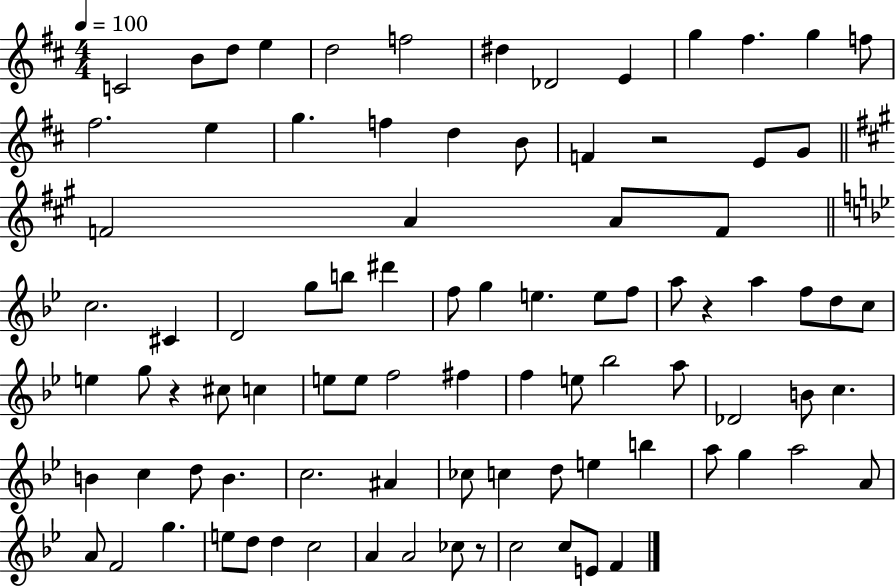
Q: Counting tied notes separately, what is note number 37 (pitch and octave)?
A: F5